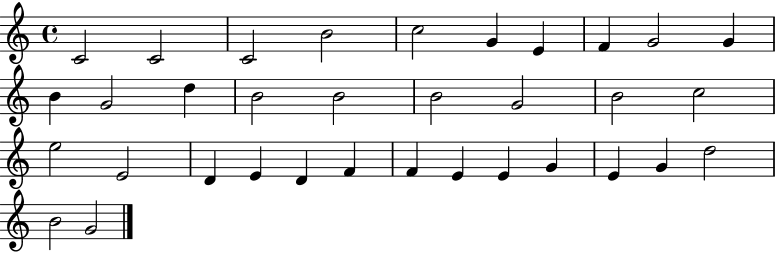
X:1
T:
M:C
L:1/8
K:C
C4 C4 | C4 B4 | c4 G2 E2 | F2 G4 G2 |
B2 G4 d2 | B4 B4 | B4 G4 | B4 c4 |
e4 E4 | D2 E2 D2 F2 | F2 E2 E2 G2 | E2 G2 d4 |
B4 G4 |]